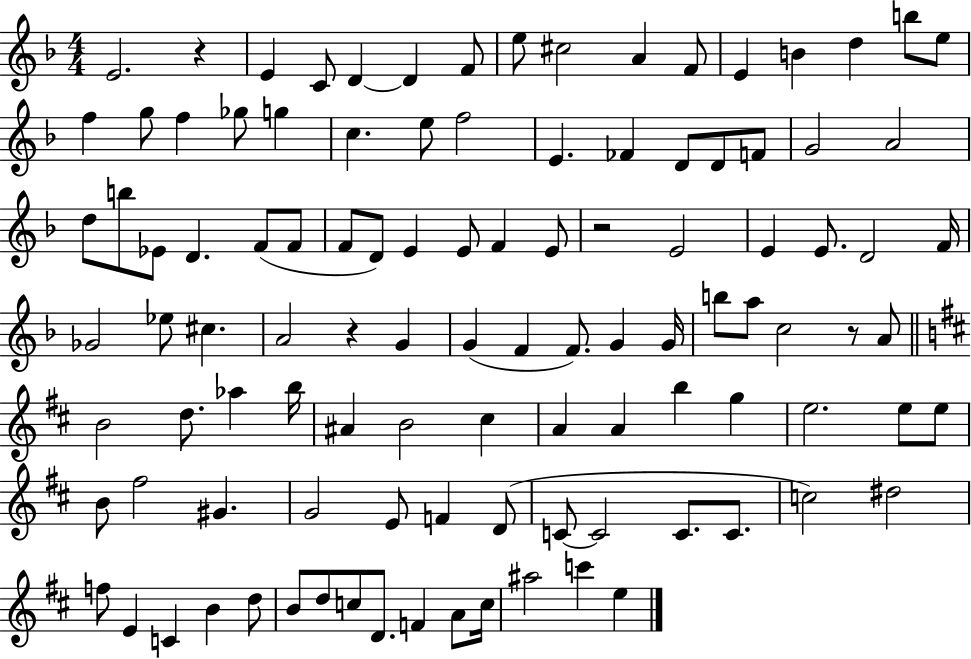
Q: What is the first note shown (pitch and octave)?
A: E4